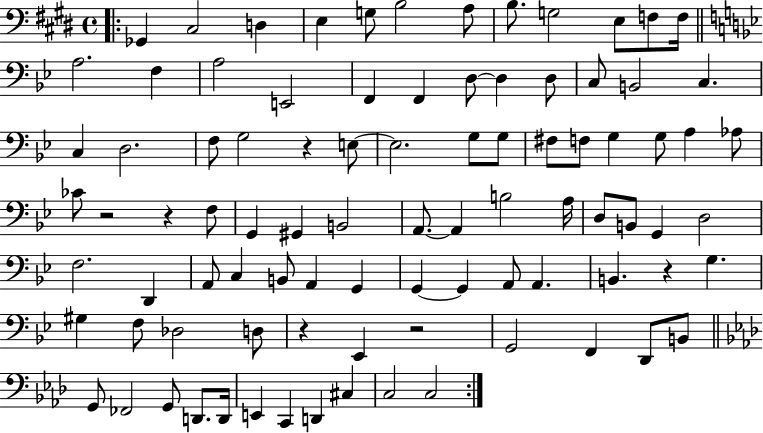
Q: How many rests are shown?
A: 6